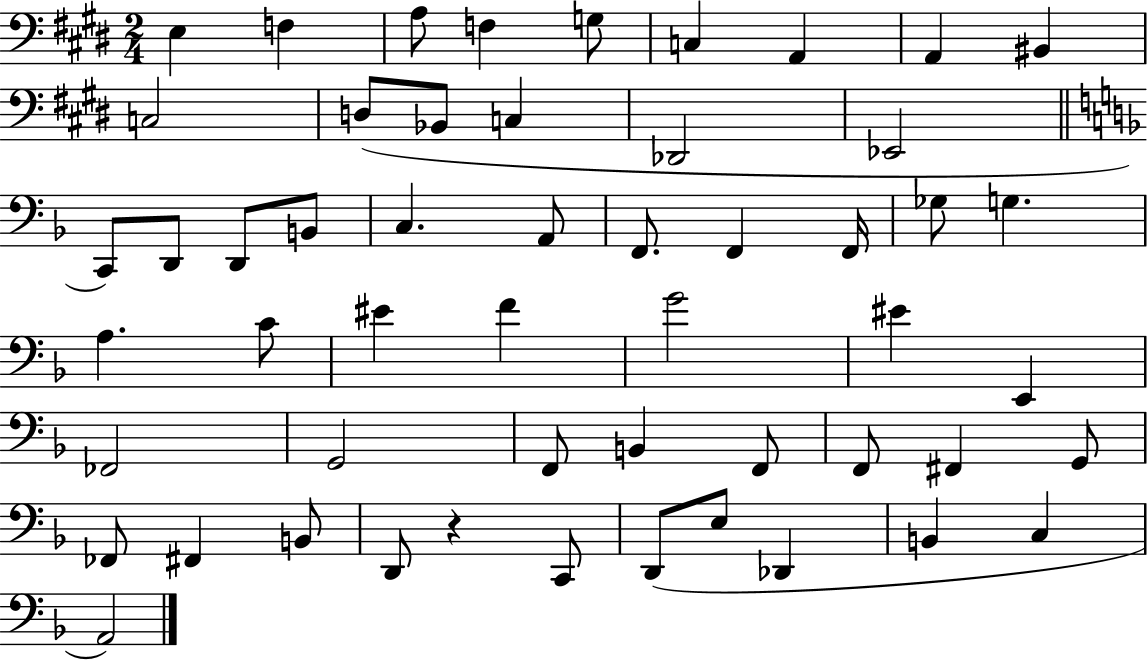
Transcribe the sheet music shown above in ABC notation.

X:1
T:
M:2/4
L:1/8
K:E clef=bass
E,2 =F,2 | A, =F,2 =G, | =C,2 A,,2 | A,,2 ^B,,2 |
=C,4 | (=D, _B,, =C,2 | _D,,4 | _E,,4 ||
K:Dm clef=bass
C,,) D,, D,, =B,, | C,3 A,, | F,,3/2 F,,2 F,,/2 | _G, =G,3 |
A,3 C | ^E2 F2 | G4 | ^E2 =E,,2 |
_F,,4 | G,,4 | F,, =B,,2 F,, | F,, ^F,,2 G,, |
_F,, ^F,,2 =B,, | D,, z2 C,, | (D,, E, _D,,2 | =B,,2 C,2 |
A,,4) |]